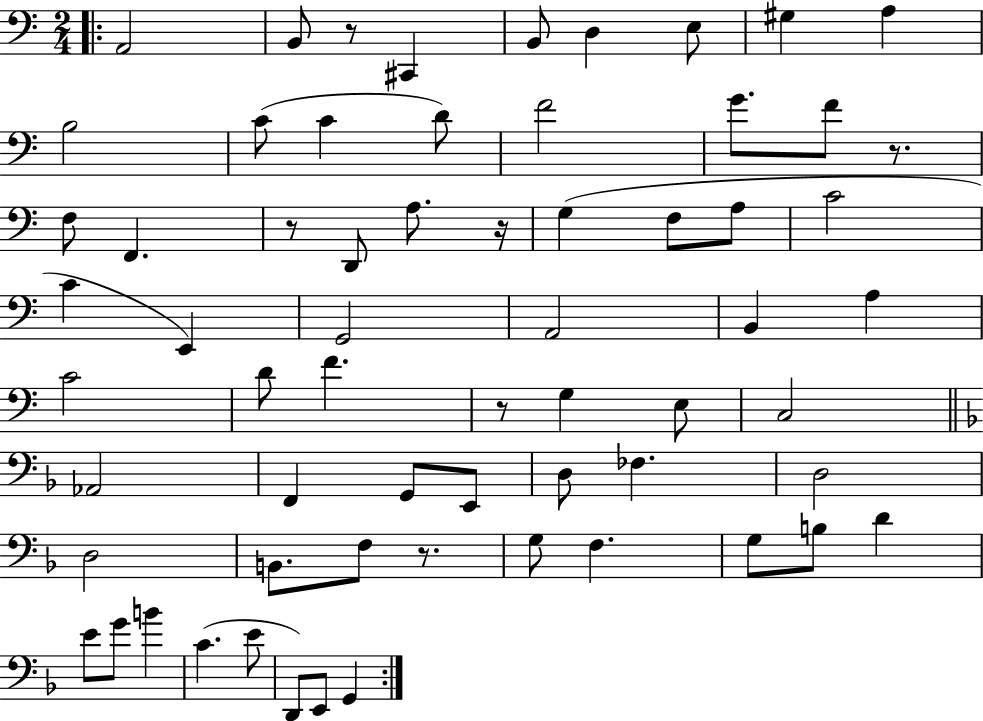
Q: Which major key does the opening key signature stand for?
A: C major